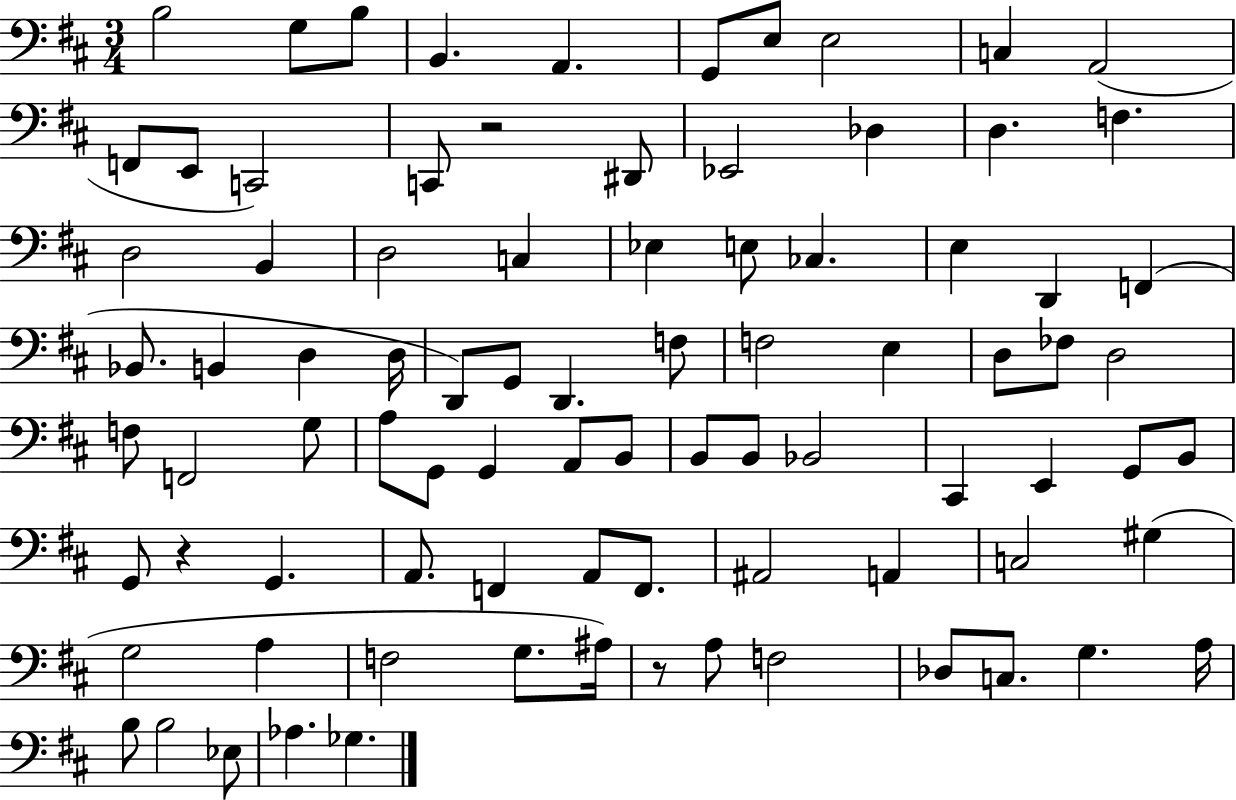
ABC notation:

X:1
T:
M:3/4
L:1/8
K:D clef=bass
B,4 G, B, | B,,3 A,,3 | G,, E, E,4 | =C,2 (A,,4 |
=F,, E,, =C,,4) | =C,, z4 ^D,, | _E,,4 _D,2 | D,3 =F,3 |
D,4 B,,2 | D,4 =C,2 | _E,2 =E, _C,3 | E,2 D,,2 (=F,,2 |
_B,,3/2 =B,,2 D,2 D,/2 | D,,) G,, D,,3 =F, | =F,4 E,2 | D, _F, D,4 |
=F, =F,,4 G, | A, G,, G,,2 A,, B,, | B,, B,, _B,,4 | C,,2 E,,2 G,, B,, |
G,, z2 G,,3 | A,,3/2 =F,,2 A,, =F,,3/2 | ^A,,4 =A,,2 | =C,4 (^G,2 |
G,4 A,2 | =F,4 G,3/2 ^A,/2) | z A, =F,4 | _D, =C,3/2 G,3 A,/2 |
B, B,4 _E, | _A,3 _G,3 |]